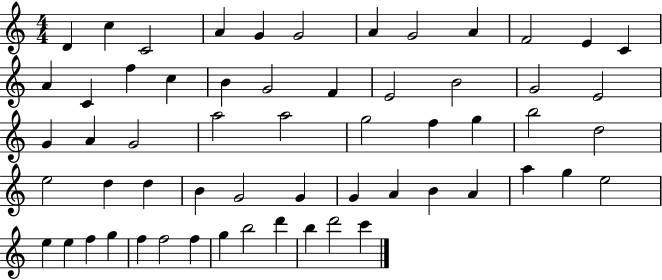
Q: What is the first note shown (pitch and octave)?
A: D4